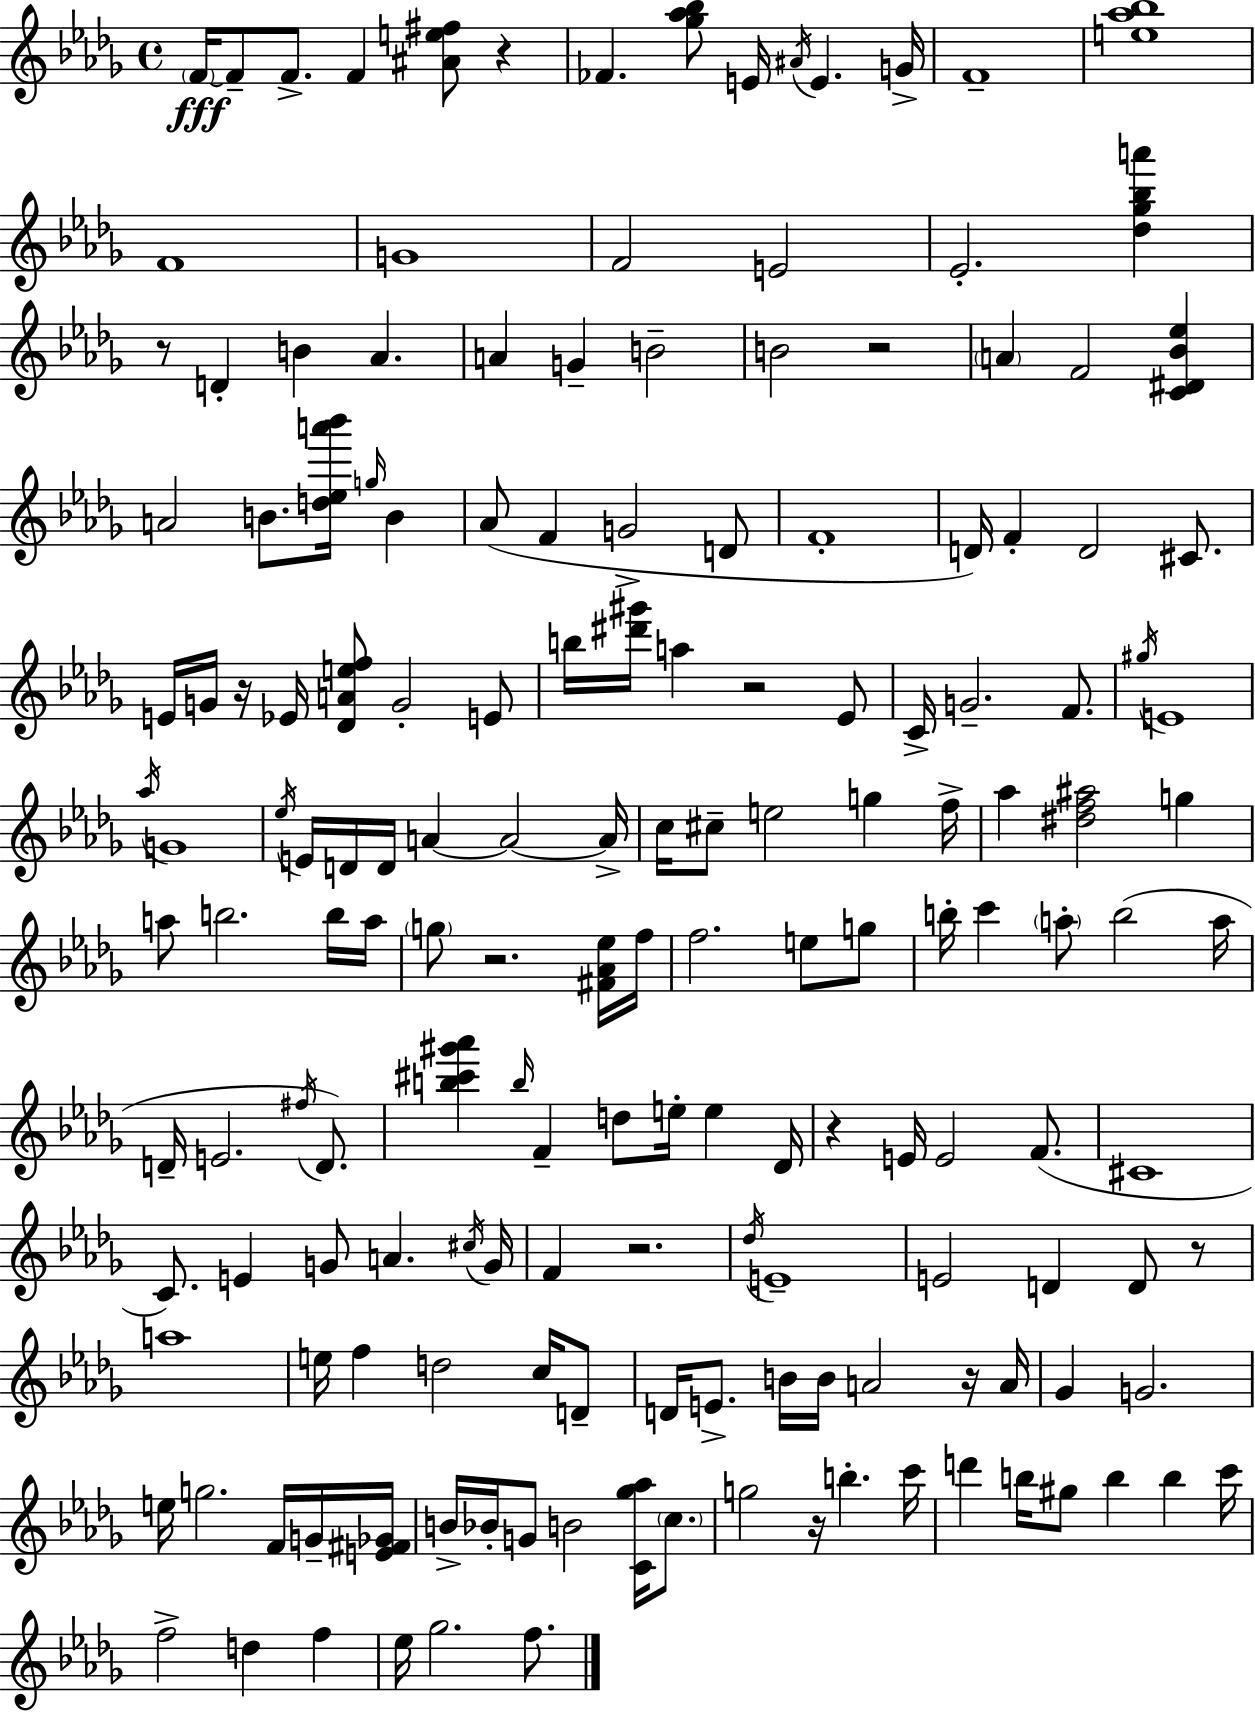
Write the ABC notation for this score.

X:1
T:
M:C
L:1/8
K:Bbm
!fff!F/2- !tenuto!F !accent!F3/2 F2 [^A=e^f] z2 | _F3 [gab] =E/2 {/^A/2} =E3 !accent!=G/2 | !tenuto!F8 | [=eab]8 |
F8 | =G8 | F4 =E4 | .E6 [dgb=a']2 |
z .=D2 =B2 A3 | =A2 !tenuto!=G2 !tenuto!=B4 | =B4 z4 | =A2 F4 [C^DBe]2 |
=A4 =B3/2 [=de=a'_b']/2 {=g/2} =B2 | (A F2 !accent!=G4 =D | .F8 | =D/2) .F2 =D4 ^C3/2 |
=E/2 =G/2 z/2 _E/2 [D=A=ef] .=G4 =E | =b/2 [^d'^g']/2 =a2 z4 E | !accent!C/2 !tenuto!=G6 F3/2 | {/^g/2} =E8 |
{/a/2} =G8 | {/e/2} =E/2 =D/2 =D/2 =A2- =A4- !accent!=A/2 | c/2 !tenuto!^c =e4 =g2 !accent!f/2 | a2 [^df^a]4 =g2 |
=a =b6 =b/2 =a/2 | =g z6 [^FAe]/2 =f/2 | f6 =e =g | .=b/2 c'2 .=a (=b4 =a/2 |
!tenuto!=D/2 =E6 {/^f/2} =D3/2) | [=b^c'^g'a']2 {=b/2} !tenuto!F2 =d .=e/2 =e2 _D/2 | z2 =E/2 =E4 (F3/2 | ^C8 |
C3/2) =E2 =G =A3 {/^c/2} =G/2 | F2 z6 | {/d/2} !tenuto!=E8 | =E4 =D2 =D z |
=a8 | =e/2 f2 =d4 c/2 !tenuto!=D | =D/2 !accent!=E3/2 =B/2 =B/2 =A4 z/2 =A/2 | G2 =G6 |
=e/2 =g6 F/2 !tenuto!=G/2 [=E^F_G]/2 | !accent!=B/2 ._B/2 =G =B4 [C_ga]/2 c3/2 | =g4 z/2 .=b3 c'/2 | =d'2 =b/2 ^g =b2 =b2 c'/2 |
!accent!f4 =d2 f2 | e/2 g6 f3/2 |]